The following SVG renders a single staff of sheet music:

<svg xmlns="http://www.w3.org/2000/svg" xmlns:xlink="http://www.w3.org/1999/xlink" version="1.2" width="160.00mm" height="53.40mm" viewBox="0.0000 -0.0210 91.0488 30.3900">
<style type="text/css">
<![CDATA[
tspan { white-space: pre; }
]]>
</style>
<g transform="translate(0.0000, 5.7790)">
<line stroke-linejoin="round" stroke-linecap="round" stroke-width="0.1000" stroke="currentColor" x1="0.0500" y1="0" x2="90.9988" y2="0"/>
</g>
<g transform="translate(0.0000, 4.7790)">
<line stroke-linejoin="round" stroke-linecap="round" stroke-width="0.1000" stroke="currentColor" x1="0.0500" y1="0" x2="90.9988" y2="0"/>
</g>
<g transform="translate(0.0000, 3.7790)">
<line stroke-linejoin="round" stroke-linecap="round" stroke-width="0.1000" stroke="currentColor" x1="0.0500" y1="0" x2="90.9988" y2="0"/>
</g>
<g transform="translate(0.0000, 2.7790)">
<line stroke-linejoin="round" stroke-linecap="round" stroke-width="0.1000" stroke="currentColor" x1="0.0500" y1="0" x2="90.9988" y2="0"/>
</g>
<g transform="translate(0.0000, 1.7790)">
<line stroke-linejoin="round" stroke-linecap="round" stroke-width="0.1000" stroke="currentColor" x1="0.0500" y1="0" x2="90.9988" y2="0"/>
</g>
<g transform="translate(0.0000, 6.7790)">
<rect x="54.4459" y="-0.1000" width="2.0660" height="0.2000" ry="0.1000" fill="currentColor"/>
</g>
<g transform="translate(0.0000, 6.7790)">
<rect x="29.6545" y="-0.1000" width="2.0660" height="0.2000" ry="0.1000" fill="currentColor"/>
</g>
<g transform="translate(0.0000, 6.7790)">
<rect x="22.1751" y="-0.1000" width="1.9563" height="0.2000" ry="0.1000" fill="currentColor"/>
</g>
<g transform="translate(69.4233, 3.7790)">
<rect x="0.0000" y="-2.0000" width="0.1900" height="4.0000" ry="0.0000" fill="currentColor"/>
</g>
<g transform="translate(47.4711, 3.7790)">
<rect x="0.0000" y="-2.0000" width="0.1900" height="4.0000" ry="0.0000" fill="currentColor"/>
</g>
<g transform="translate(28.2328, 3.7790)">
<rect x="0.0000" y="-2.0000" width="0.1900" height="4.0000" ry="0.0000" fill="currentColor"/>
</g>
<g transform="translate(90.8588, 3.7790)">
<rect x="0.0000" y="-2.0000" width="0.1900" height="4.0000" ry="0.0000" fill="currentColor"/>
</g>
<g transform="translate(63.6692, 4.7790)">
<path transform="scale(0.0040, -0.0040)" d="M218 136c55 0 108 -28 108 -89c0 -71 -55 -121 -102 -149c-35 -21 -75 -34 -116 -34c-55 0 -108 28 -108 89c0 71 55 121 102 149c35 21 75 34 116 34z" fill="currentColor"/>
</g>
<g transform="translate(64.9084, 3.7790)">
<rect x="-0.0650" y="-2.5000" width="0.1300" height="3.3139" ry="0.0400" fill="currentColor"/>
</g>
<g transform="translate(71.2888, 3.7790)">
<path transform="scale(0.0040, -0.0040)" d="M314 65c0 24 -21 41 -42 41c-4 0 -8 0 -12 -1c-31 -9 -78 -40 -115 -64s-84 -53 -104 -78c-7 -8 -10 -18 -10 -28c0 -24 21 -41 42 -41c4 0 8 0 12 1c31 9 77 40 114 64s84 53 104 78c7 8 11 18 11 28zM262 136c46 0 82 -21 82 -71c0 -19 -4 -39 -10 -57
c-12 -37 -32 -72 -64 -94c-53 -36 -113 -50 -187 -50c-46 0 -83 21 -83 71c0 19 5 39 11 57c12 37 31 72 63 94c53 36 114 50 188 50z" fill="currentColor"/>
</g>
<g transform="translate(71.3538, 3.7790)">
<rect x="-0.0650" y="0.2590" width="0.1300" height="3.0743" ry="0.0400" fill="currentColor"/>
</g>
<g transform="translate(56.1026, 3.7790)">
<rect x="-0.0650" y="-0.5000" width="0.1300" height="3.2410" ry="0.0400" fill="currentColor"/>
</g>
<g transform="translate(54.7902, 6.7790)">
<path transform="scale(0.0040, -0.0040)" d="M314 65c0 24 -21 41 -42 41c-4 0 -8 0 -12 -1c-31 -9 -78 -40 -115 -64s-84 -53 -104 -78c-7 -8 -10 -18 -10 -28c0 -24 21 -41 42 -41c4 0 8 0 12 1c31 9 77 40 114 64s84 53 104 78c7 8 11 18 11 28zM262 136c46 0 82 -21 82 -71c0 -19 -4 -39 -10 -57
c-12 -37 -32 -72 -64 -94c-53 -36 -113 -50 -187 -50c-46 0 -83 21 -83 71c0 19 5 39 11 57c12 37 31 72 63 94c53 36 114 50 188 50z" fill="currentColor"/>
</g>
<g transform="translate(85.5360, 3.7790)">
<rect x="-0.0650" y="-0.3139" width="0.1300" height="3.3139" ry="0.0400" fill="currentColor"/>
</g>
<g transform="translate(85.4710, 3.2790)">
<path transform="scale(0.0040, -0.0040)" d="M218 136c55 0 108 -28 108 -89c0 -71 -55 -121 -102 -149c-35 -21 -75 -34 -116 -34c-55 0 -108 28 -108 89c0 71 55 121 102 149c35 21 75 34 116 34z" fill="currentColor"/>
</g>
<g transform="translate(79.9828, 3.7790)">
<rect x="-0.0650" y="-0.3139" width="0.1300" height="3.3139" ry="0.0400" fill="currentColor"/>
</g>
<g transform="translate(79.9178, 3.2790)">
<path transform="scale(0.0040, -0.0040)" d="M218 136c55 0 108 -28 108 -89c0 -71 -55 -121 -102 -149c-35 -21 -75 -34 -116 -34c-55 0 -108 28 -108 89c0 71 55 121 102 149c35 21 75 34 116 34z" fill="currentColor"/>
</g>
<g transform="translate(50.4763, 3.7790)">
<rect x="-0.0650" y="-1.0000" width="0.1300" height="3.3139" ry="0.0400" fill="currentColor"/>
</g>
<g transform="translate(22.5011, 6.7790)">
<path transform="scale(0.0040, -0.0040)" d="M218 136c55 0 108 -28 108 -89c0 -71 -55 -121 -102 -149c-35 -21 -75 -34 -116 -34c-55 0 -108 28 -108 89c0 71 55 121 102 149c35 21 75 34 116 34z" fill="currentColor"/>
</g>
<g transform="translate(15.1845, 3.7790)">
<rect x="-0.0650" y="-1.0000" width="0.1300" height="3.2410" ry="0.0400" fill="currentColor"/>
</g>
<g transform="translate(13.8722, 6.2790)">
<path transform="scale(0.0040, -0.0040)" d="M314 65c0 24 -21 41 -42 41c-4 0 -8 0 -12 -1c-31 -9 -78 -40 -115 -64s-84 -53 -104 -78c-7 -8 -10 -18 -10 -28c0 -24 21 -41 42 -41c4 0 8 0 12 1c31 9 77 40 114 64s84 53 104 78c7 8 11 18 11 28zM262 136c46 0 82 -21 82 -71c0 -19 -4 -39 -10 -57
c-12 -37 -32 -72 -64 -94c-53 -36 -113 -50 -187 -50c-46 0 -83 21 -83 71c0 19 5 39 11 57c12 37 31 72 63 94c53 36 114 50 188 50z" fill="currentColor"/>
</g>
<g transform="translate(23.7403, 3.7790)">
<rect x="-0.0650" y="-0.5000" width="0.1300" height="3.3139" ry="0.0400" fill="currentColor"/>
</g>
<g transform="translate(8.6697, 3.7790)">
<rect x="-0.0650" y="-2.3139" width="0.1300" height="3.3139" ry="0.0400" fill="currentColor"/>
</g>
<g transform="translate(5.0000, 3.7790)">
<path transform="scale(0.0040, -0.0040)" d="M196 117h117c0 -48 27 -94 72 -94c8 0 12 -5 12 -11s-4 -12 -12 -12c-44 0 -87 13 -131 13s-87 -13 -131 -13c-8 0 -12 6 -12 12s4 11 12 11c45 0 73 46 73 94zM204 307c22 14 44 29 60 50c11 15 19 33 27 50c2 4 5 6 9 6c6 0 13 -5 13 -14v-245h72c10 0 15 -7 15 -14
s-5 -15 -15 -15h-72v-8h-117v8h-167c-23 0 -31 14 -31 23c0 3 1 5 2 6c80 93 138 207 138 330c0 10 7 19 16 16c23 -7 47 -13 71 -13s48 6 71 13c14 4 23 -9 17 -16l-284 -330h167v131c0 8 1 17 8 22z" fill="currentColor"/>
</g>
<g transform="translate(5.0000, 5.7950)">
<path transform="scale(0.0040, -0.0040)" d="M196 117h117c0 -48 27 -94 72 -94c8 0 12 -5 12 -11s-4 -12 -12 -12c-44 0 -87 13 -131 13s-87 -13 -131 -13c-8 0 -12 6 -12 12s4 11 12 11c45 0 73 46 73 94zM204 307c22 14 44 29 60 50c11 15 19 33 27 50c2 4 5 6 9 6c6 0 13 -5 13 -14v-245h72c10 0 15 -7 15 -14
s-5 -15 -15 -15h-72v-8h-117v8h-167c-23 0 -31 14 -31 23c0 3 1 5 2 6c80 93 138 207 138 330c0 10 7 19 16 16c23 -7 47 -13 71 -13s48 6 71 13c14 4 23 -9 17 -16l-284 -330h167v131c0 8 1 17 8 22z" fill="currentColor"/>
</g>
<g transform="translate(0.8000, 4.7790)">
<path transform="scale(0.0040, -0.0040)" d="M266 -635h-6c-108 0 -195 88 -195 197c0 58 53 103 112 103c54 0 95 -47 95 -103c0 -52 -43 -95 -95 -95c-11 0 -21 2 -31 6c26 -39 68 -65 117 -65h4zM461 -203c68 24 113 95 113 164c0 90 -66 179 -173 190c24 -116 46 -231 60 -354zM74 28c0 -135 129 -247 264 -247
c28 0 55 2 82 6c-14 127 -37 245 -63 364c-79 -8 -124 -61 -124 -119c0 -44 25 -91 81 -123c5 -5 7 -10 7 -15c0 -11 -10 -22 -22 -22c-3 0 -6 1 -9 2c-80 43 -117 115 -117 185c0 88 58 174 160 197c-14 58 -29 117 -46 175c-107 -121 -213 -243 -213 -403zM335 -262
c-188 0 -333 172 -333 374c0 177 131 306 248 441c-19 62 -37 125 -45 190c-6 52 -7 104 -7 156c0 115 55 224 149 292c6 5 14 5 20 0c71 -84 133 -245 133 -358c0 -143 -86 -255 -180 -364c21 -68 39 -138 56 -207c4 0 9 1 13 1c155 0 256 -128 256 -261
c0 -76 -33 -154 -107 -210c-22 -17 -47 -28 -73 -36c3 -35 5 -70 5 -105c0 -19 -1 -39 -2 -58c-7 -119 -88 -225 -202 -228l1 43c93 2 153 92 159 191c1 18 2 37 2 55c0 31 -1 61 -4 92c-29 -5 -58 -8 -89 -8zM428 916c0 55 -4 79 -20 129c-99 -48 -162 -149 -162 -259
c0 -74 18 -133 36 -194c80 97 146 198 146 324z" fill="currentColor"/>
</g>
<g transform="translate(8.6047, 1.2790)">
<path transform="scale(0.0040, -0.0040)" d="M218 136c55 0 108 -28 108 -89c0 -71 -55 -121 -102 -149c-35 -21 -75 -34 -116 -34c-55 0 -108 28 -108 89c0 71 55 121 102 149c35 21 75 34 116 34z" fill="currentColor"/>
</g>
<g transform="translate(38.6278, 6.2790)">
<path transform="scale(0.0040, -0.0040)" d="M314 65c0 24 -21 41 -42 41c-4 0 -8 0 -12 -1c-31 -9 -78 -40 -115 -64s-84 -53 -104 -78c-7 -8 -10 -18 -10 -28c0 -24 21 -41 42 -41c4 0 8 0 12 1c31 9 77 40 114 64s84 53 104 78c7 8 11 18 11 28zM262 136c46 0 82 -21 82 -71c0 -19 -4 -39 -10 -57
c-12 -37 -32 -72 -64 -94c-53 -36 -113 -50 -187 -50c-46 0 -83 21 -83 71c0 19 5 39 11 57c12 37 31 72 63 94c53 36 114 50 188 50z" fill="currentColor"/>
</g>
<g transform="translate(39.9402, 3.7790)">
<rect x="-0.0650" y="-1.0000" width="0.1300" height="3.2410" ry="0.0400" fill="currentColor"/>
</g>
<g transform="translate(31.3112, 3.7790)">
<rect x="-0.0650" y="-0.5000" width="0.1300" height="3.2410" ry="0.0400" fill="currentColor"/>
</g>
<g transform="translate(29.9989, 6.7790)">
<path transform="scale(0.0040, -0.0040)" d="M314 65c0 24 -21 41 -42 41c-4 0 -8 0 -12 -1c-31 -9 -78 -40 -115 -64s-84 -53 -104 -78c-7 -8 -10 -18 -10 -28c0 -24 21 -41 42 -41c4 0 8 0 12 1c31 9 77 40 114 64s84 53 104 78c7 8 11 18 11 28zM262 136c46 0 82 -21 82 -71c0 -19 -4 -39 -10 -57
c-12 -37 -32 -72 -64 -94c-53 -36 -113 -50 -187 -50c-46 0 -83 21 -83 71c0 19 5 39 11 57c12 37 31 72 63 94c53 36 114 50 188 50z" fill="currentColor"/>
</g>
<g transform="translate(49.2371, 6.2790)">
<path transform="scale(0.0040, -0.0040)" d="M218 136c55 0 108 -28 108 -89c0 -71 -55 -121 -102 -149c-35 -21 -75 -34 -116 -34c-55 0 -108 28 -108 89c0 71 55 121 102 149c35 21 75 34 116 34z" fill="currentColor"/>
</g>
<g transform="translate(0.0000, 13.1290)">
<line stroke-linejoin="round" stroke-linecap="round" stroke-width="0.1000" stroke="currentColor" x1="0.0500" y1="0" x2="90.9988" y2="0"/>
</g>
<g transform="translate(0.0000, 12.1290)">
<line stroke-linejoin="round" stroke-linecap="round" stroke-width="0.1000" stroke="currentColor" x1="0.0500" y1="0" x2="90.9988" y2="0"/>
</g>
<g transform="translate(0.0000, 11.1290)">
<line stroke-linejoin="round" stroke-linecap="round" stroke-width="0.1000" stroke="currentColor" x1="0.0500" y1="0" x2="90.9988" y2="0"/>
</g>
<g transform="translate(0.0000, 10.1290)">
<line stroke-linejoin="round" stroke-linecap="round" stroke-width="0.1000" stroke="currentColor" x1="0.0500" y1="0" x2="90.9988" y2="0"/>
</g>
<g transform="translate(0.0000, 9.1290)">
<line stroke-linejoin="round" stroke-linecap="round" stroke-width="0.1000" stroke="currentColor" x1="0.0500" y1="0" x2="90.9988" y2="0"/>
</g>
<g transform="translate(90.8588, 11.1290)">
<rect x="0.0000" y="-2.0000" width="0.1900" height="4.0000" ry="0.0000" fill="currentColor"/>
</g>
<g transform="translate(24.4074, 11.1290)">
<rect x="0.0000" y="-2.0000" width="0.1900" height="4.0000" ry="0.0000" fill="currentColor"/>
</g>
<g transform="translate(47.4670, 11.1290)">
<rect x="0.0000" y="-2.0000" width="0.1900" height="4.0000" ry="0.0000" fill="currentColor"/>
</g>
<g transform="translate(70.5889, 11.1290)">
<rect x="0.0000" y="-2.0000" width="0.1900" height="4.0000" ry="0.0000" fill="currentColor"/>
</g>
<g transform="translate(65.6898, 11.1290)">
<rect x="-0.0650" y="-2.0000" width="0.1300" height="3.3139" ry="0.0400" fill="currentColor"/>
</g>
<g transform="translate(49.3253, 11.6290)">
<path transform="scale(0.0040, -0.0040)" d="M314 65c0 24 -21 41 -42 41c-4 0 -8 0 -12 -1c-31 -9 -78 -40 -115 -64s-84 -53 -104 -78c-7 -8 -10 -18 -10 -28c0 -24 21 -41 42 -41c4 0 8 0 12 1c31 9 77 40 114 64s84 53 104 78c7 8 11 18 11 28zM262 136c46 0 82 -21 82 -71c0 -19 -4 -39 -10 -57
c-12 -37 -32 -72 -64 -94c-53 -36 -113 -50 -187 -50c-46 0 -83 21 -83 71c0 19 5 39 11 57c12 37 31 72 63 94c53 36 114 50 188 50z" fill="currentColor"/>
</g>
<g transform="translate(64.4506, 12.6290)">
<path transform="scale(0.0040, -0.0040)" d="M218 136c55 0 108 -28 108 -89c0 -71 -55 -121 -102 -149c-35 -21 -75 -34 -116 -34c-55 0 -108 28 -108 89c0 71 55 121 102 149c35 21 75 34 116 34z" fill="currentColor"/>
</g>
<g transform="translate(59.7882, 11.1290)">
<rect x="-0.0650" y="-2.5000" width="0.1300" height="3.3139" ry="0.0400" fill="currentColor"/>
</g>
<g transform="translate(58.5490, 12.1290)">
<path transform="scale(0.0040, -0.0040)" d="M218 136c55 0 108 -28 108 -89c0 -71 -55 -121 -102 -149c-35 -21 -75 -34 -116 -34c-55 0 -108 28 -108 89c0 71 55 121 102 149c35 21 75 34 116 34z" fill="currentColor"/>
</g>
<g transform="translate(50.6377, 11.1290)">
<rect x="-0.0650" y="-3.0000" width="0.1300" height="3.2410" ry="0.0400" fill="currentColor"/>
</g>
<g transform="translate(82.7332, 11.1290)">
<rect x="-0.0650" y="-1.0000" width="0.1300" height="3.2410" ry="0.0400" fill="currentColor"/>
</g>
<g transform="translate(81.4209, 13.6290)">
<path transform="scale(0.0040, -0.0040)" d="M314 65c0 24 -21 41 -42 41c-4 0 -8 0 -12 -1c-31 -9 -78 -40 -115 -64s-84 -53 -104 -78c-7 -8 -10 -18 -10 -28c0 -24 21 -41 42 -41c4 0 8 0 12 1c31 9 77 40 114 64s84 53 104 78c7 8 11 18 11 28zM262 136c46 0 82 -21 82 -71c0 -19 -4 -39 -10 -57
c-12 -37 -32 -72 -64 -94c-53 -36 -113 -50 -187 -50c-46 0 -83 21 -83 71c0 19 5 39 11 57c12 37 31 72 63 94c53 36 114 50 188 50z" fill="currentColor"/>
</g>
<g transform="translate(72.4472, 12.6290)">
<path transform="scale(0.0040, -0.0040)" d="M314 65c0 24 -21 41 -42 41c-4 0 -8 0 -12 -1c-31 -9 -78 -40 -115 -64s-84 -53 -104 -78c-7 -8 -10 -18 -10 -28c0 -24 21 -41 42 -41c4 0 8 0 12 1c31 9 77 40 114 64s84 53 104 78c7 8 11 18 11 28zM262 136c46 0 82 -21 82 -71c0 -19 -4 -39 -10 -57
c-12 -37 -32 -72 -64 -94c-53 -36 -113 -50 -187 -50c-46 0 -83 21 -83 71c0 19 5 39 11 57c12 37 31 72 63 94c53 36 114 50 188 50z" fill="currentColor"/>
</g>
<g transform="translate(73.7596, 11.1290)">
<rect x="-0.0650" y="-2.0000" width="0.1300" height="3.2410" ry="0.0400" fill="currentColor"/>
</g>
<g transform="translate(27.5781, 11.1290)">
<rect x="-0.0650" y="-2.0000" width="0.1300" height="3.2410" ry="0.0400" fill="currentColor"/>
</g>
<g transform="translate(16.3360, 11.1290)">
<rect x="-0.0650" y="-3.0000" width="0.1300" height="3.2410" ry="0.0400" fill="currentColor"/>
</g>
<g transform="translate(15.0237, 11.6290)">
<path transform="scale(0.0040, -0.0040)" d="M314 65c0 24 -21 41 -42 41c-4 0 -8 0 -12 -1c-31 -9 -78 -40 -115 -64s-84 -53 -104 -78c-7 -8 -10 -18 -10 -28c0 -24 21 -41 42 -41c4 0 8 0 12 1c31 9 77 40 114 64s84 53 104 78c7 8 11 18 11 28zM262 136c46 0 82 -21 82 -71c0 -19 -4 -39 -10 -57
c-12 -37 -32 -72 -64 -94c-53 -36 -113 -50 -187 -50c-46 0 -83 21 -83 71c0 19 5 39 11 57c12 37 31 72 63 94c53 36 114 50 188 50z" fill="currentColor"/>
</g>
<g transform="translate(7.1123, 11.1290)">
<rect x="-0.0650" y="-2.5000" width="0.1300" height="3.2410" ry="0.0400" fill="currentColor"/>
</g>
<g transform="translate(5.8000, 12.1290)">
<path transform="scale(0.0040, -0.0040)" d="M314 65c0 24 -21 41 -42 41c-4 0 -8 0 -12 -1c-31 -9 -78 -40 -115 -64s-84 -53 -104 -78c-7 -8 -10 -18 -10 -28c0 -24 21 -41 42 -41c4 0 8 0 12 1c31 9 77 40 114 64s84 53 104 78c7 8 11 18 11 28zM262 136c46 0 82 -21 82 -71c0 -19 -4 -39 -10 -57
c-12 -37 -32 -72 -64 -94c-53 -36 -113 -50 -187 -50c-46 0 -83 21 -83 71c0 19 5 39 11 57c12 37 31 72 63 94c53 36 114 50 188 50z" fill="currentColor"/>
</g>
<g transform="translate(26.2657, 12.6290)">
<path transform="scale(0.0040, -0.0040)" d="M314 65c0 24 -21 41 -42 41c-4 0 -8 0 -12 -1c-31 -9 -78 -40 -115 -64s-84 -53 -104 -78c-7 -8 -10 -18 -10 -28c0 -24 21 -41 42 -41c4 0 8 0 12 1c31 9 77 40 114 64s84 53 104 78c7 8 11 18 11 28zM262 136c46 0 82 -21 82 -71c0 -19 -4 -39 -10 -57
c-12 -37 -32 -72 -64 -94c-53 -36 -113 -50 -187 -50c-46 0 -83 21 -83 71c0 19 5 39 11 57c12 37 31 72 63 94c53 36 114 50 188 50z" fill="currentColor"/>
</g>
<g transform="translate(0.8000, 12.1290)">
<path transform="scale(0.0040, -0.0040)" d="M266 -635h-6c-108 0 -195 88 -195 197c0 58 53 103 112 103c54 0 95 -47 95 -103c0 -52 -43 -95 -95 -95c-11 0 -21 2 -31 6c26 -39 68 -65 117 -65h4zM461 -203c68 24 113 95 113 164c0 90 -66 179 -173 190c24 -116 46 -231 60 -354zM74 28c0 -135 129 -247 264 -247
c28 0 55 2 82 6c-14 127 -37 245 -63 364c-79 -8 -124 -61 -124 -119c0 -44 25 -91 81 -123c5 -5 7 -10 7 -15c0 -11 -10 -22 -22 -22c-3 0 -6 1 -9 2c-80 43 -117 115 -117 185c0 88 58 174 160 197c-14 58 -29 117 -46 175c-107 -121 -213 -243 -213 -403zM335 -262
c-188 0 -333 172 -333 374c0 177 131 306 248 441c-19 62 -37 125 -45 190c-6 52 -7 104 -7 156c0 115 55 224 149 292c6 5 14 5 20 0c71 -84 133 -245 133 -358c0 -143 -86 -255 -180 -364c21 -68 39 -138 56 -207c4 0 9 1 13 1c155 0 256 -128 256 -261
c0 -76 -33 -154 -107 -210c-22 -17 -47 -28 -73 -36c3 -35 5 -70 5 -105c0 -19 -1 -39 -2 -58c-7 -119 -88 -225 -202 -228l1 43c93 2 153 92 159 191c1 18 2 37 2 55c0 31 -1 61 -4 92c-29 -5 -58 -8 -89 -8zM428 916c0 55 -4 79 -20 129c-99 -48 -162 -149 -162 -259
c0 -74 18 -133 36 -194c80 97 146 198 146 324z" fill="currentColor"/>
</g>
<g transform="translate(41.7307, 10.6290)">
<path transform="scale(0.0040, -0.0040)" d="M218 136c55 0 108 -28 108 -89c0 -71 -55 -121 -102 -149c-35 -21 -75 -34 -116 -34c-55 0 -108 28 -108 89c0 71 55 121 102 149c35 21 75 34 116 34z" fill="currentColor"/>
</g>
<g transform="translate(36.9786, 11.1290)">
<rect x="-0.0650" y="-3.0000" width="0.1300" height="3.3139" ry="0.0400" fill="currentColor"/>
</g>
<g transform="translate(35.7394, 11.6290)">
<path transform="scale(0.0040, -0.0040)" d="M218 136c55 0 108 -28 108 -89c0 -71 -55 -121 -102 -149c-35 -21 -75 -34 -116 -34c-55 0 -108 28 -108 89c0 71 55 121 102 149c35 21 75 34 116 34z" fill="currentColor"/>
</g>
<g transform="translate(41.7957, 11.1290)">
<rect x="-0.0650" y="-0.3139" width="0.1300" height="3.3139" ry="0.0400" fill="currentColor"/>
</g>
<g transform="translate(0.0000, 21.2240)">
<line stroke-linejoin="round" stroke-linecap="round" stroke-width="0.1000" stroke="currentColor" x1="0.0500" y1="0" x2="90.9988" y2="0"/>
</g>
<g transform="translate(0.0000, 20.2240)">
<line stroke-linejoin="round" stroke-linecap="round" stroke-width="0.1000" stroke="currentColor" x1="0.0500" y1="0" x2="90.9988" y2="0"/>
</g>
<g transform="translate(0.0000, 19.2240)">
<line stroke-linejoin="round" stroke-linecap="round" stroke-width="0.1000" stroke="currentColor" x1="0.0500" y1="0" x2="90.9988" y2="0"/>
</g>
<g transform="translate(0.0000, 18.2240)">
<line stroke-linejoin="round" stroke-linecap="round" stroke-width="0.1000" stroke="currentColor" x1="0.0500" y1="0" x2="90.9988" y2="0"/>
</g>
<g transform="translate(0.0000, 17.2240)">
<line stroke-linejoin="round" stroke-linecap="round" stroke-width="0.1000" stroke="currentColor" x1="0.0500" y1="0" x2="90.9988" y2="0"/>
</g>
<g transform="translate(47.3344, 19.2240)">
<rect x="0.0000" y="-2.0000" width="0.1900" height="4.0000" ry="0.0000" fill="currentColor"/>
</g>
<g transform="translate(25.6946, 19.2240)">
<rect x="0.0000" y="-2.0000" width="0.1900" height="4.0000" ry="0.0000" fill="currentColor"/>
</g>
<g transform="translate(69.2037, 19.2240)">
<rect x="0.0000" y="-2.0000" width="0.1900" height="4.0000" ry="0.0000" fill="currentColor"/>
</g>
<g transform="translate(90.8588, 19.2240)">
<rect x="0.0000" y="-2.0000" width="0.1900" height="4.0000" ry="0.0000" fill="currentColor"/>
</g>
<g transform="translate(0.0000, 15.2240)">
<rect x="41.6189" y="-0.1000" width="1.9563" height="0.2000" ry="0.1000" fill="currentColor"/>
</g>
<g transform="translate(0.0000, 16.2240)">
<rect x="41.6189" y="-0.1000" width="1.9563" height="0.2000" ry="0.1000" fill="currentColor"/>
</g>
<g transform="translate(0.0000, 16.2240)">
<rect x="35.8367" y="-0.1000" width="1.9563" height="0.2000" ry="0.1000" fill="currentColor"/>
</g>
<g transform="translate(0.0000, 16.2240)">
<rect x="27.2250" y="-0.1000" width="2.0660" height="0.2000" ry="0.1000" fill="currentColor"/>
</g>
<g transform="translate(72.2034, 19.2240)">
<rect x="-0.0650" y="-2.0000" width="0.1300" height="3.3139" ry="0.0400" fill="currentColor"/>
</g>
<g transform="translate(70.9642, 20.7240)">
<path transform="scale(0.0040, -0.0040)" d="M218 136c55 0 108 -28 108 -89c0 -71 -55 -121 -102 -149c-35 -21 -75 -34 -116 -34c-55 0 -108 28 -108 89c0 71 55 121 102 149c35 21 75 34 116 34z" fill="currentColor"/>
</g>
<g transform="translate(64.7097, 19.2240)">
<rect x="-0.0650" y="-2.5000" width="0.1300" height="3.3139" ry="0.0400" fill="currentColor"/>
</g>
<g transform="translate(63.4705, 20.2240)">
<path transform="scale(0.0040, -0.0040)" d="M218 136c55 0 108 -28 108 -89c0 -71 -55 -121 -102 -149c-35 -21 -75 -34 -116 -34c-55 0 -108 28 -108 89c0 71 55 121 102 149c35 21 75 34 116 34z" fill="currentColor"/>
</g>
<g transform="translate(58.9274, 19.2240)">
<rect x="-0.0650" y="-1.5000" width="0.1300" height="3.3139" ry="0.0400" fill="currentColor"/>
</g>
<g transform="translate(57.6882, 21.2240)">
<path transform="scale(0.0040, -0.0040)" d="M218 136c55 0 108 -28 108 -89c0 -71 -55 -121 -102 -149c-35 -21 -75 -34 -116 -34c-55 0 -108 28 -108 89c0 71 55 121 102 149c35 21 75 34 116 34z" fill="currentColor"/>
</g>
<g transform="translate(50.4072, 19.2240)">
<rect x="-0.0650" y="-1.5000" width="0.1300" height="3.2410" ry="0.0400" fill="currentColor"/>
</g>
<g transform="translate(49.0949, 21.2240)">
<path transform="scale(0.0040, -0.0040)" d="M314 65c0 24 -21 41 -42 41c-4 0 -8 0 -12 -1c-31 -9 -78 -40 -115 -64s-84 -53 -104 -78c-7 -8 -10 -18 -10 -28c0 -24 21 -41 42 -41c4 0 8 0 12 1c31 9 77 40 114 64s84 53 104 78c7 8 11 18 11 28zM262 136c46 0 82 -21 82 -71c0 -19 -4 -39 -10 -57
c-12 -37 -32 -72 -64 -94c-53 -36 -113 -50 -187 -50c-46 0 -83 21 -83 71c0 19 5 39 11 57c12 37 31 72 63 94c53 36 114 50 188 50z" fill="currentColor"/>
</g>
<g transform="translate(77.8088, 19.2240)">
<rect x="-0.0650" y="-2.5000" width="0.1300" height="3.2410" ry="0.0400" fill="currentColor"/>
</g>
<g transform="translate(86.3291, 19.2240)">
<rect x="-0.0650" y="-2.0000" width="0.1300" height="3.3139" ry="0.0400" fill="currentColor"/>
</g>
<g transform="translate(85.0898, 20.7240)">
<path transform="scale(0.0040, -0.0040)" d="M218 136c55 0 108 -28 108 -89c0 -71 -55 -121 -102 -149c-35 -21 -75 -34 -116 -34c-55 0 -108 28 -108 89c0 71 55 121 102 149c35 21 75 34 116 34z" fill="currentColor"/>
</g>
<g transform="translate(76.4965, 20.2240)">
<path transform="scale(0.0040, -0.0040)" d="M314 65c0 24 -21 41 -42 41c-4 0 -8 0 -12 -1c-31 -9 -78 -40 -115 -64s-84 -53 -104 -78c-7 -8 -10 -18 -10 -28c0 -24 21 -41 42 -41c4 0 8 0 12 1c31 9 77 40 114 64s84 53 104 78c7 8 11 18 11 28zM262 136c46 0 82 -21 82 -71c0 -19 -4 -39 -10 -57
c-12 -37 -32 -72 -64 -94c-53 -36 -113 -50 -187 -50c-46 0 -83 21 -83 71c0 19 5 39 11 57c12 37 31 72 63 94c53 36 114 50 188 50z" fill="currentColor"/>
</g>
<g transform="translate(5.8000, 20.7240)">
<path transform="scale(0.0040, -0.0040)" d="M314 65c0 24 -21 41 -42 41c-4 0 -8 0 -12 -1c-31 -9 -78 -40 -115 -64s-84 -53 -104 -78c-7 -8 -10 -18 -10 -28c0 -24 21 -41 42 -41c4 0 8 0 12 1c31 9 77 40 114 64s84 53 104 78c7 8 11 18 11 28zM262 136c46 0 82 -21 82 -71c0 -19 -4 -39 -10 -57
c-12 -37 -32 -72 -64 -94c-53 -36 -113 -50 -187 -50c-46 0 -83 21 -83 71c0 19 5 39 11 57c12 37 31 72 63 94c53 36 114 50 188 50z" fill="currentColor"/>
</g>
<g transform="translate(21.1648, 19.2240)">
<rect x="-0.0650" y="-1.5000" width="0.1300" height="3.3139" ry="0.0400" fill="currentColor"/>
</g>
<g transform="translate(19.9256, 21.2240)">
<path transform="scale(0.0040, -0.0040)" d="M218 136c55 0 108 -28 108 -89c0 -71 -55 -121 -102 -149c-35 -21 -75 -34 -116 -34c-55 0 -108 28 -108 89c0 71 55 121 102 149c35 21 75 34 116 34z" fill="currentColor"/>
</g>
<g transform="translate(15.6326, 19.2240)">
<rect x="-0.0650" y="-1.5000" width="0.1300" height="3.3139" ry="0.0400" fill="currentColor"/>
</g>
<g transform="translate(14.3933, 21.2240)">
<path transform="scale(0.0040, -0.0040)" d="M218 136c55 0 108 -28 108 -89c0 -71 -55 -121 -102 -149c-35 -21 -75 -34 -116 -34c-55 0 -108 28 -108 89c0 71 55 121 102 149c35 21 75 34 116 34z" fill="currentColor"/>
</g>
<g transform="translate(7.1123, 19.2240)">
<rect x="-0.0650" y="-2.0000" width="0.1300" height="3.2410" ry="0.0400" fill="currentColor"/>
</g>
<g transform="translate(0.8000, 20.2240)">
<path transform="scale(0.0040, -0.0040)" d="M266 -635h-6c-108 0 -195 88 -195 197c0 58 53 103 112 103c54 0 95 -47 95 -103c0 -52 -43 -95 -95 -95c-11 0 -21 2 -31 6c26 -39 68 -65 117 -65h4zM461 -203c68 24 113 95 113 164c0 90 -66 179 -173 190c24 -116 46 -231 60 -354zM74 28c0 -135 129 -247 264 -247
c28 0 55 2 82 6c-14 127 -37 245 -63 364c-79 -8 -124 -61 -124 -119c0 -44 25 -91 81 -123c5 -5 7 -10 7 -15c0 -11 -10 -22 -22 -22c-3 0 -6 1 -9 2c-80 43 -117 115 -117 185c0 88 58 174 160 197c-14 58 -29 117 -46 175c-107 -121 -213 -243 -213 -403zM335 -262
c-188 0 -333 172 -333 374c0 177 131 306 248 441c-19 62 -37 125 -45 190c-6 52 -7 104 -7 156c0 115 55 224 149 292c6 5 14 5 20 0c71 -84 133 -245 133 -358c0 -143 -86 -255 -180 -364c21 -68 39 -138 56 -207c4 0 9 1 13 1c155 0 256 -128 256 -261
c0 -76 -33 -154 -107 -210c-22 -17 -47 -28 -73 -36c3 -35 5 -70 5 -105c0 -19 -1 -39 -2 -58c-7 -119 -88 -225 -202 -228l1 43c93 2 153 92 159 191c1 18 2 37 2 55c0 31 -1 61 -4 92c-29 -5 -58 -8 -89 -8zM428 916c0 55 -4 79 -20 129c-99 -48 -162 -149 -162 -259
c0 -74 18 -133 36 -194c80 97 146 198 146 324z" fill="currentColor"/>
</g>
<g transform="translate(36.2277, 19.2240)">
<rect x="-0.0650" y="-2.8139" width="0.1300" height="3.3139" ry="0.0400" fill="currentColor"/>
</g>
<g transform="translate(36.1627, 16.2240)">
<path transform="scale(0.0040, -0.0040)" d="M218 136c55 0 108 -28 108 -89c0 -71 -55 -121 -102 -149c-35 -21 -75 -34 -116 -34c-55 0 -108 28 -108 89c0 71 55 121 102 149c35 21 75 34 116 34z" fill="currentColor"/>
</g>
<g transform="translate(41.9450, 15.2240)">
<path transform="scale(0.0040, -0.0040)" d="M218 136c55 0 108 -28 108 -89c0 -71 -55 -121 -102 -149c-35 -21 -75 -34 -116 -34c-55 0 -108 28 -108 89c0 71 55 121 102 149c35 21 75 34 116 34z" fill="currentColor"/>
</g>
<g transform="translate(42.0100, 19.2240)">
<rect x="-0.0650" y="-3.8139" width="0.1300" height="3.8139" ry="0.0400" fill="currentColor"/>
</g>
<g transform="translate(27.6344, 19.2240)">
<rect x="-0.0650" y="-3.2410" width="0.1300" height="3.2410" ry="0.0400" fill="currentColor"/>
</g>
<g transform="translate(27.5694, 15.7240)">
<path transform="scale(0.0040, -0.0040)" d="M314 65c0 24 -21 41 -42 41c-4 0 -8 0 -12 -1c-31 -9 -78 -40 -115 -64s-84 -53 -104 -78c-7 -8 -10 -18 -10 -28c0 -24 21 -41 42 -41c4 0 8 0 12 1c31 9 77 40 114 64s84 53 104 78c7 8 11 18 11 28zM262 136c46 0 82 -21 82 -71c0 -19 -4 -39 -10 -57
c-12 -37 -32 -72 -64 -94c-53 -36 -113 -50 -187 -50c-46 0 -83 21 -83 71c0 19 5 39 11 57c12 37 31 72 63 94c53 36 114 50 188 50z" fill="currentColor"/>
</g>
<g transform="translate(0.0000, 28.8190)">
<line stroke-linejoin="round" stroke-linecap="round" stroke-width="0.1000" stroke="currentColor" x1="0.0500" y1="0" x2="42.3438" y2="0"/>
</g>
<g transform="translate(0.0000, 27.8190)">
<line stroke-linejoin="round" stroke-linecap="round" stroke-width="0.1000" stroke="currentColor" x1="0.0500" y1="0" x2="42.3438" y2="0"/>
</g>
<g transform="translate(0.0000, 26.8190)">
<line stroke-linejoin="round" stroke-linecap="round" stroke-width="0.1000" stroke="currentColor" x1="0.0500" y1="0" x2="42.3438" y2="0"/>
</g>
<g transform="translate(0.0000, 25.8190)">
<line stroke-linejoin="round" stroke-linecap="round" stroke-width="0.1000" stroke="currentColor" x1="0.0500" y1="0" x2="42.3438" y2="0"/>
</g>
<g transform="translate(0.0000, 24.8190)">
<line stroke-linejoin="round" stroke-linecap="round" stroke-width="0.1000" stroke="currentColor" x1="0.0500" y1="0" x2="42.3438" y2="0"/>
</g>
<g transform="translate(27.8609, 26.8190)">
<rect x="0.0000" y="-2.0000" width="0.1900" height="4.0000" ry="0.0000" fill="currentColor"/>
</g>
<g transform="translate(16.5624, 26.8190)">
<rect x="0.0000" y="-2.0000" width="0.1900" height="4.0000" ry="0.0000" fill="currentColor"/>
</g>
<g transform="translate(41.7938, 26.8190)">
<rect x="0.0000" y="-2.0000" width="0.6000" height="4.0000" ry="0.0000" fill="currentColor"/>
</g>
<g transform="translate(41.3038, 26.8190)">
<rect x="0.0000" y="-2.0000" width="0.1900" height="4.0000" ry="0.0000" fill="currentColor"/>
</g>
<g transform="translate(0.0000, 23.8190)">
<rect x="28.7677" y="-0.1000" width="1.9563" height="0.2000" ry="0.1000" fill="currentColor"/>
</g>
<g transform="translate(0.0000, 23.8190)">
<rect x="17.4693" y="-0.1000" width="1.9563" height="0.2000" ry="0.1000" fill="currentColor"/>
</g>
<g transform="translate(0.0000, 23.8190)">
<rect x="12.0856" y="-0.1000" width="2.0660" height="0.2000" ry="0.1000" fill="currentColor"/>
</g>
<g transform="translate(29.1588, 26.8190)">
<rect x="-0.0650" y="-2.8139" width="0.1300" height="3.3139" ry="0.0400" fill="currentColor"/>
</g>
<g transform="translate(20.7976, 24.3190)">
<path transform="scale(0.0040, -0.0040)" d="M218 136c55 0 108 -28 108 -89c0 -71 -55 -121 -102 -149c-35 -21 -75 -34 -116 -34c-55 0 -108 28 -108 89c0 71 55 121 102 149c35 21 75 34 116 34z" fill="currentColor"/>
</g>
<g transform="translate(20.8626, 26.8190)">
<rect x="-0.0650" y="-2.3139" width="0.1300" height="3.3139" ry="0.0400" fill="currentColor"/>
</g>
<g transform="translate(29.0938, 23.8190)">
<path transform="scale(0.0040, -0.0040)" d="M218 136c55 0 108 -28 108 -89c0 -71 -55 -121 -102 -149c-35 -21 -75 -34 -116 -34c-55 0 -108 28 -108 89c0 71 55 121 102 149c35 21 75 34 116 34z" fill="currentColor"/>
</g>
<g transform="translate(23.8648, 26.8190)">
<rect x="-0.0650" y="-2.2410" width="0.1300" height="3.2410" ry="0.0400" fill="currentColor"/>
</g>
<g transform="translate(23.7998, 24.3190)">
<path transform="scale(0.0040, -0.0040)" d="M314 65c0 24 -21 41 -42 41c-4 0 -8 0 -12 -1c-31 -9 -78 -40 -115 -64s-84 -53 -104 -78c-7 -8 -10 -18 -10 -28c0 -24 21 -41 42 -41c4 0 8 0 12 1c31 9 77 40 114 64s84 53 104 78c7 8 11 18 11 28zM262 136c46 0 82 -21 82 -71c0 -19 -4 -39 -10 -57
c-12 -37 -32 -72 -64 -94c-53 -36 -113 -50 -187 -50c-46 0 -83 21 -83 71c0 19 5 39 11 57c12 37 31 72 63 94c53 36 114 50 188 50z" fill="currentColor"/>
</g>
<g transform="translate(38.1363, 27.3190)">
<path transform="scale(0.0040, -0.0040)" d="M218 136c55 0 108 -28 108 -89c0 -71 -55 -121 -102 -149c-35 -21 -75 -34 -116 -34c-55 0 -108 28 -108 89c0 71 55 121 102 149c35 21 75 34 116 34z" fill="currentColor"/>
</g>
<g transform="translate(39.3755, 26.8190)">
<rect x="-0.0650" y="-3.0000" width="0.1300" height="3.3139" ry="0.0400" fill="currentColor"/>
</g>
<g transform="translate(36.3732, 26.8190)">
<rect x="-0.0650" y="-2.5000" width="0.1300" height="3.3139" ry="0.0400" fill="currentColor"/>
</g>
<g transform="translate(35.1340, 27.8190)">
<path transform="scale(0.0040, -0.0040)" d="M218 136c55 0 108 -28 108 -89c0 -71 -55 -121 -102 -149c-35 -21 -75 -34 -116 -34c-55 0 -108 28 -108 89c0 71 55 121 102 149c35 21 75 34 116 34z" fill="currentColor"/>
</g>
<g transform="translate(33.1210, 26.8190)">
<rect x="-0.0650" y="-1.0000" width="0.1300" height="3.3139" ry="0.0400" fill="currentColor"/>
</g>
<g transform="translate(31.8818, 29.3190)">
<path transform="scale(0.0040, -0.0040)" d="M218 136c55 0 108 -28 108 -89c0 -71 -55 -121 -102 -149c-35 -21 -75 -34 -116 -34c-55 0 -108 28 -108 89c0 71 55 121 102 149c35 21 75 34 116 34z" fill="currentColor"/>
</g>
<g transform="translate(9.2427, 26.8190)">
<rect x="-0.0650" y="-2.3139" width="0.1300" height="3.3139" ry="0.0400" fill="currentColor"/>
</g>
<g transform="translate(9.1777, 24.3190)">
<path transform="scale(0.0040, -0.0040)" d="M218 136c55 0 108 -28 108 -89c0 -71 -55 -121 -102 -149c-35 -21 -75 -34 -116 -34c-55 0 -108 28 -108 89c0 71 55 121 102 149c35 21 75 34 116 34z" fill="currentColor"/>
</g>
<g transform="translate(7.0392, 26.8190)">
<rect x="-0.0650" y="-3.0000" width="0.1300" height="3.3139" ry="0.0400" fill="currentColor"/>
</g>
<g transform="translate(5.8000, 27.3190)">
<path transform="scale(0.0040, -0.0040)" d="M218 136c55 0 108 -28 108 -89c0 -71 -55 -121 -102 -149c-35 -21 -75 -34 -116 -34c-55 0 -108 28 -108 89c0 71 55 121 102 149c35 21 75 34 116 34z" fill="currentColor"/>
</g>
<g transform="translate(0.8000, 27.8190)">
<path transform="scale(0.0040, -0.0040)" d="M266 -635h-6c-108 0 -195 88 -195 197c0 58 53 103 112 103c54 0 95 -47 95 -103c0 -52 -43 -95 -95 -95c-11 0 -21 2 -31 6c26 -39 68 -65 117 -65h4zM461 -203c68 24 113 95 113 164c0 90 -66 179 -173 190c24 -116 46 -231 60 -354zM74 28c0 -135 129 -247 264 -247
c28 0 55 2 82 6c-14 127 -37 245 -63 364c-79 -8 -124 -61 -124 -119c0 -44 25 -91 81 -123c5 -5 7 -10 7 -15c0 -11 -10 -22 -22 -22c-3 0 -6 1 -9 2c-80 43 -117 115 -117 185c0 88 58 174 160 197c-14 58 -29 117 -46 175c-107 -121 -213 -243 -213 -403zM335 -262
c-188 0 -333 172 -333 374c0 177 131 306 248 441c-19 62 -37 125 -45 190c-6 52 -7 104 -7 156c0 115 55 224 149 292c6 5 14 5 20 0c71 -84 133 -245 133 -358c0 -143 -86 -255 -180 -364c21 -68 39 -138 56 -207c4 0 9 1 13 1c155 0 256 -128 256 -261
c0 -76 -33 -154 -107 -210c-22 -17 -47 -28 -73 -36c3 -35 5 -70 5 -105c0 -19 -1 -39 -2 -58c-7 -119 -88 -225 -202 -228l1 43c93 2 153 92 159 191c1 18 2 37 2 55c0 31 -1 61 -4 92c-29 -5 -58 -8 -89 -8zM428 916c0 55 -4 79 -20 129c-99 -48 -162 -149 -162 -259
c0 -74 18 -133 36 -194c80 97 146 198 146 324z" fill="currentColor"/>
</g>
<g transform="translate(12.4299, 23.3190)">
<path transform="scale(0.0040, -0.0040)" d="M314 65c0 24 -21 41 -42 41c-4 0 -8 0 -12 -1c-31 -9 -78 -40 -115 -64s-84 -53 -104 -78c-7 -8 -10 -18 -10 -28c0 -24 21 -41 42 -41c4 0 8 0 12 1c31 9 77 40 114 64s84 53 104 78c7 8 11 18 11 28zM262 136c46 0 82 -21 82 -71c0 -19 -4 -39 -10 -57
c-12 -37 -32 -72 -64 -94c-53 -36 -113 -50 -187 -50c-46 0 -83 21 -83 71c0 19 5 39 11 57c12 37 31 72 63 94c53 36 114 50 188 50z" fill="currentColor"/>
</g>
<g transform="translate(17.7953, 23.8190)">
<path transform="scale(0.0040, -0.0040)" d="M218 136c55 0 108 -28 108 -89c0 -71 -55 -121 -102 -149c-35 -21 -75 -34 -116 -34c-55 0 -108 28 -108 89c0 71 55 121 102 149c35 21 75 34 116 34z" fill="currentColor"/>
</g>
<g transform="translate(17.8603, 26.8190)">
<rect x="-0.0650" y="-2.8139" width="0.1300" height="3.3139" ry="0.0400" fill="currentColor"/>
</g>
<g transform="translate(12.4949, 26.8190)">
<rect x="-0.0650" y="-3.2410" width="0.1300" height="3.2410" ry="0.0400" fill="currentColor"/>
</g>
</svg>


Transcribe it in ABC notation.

X:1
T:
M:4/4
L:1/8
K:C
g2 D4 C2 | C4 D4 | D2 C4 G2 | B4 c2 c2 |
G4 A4 | F4 A2 c2 | A4 G2 F2 | F4 D4 |
F4 E2 E2 | b4 a2 c'2 | E4 E2 G2 | F2 G4 F2 |
A2 g2 b4 | a2 g2 g4 | a2 D2 G2 A2 |]